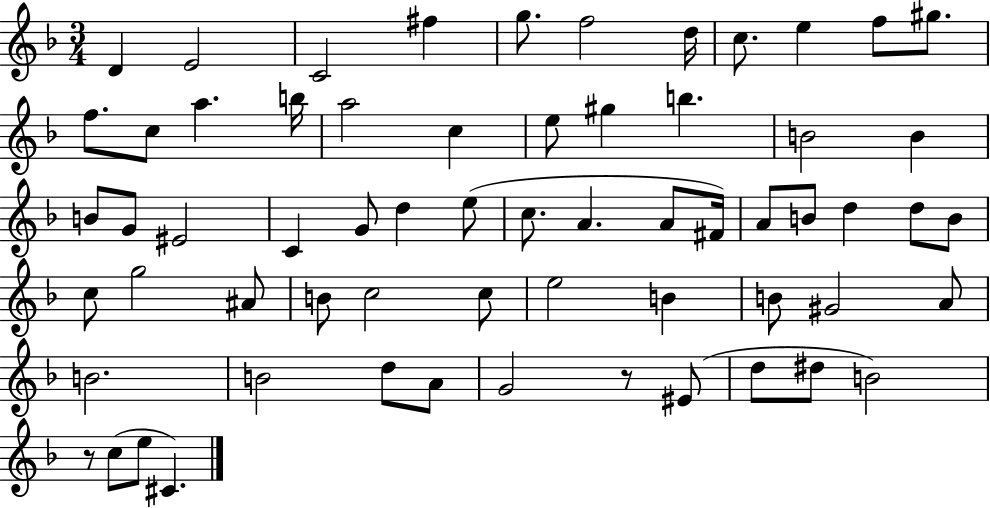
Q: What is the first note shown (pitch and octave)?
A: D4